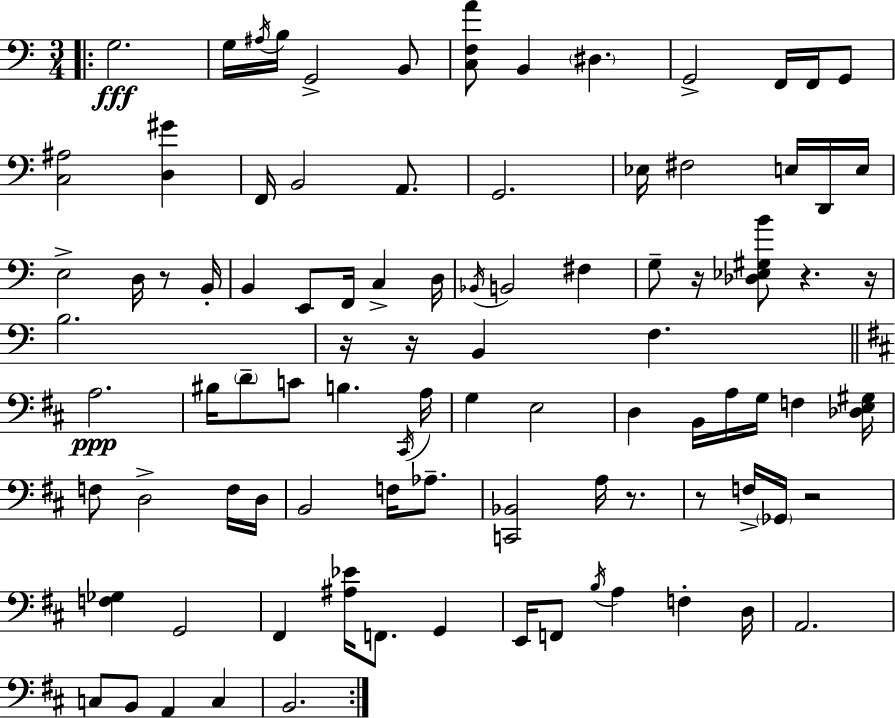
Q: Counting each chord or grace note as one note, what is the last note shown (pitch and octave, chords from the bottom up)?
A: B2